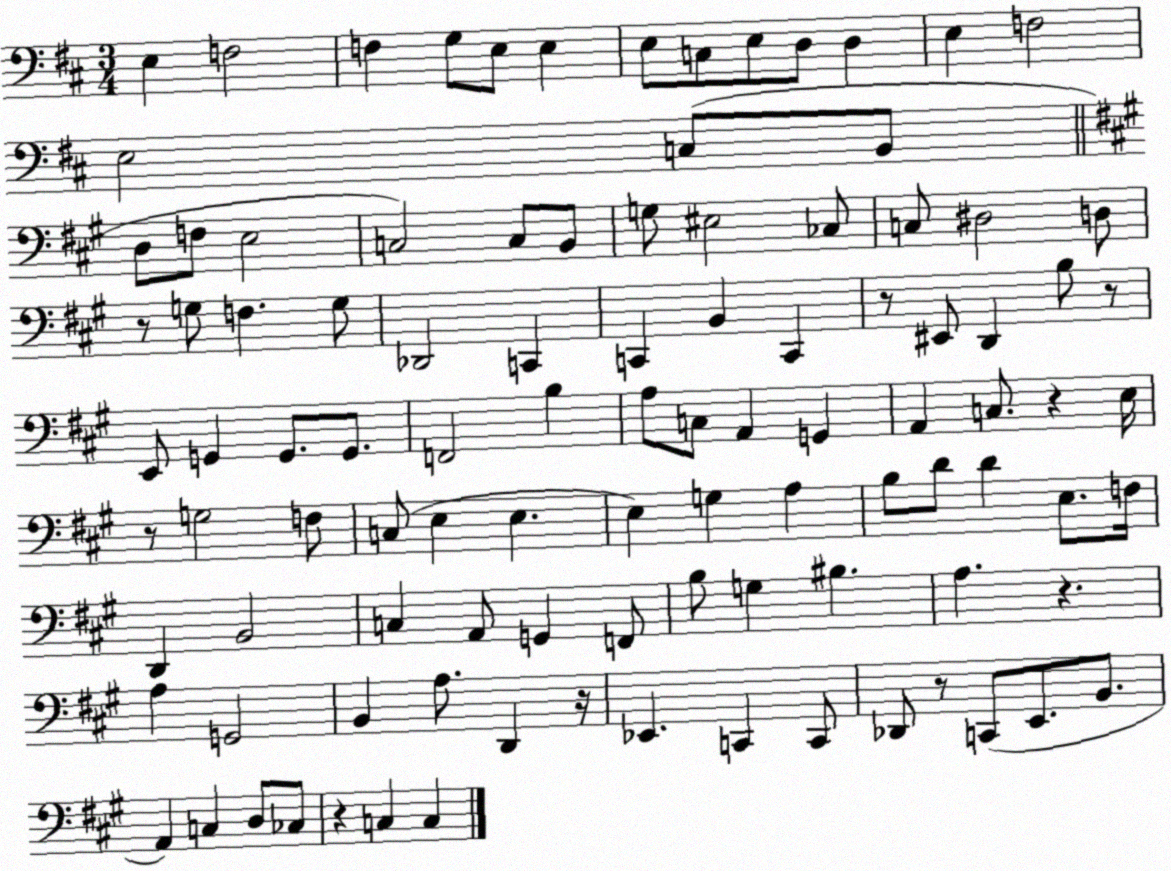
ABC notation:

X:1
T:
M:3/4
L:1/8
K:D clef=bass
E,2 =F,4 | =F,2 G, E, E,2 | E, =C, E, D, D,2 | E,2 =F,4 |
E,4 (=C, B,, ||
K:A clef=bass
D, =F, E,4 | =C,4) =C, B,, | =G, ^E,4 _C, | =C, ^D,4 =D, |
z =G, =F,3 =G, | _D,,4 =C,,2 | =C,,2 B,,2 =C,,2 | z ^E,, D,,2 B, z |
E,, =G,,2 =G,,3/2 =G,,3/2 | =F,,4 B,2 | A, =C, A,,2 =G,,2 | A,,2 =C,3/2 z2 E,/2 |
z =G,4 =F, | (=C, E,2 E,3 | E,2) =G,2 A,2 | B, D D2 E,3/2 =F,/2 |
D,,2 B,,4 | =C,2 A,, =G,,2 =F,, | B, =G,2 ^B,3 | A,3 z3 |
A,2 =G,,4 | B,,2 A,3/2 D,,2 z/2 | _E,,3 =C,,2 =C,, | _D,, z (=C,, E,,3/2 B,,3/2 |
A,,2) =C,2 D, _C, | z2 =C,2 =C,2 |]